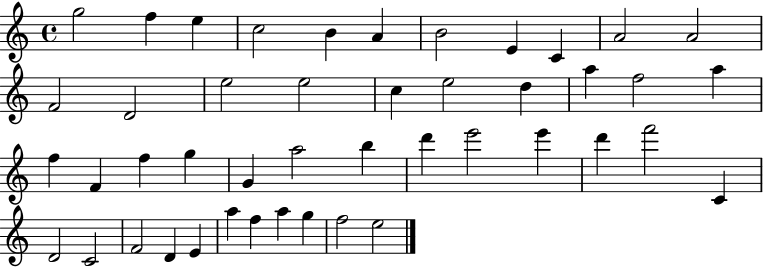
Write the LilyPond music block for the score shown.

{
  \clef treble
  \time 4/4
  \defaultTimeSignature
  \key c \major
  g''2 f''4 e''4 | c''2 b'4 a'4 | b'2 e'4 c'4 | a'2 a'2 | \break f'2 d'2 | e''2 e''2 | c''4 e''2 d''4 | a''4 f''2 a''4 | \break f''4 f'4 f''4 g''4 | g'4 a''2 b''4 | d'''4 e'''2 e'''4 | d'''4 f'''2 c'4 | \break d'2 c'2 | f'2 d'4 e'4 | a''4 f''4 a''4 g''4 | f''2 e''2 | \break \bar "|."
}